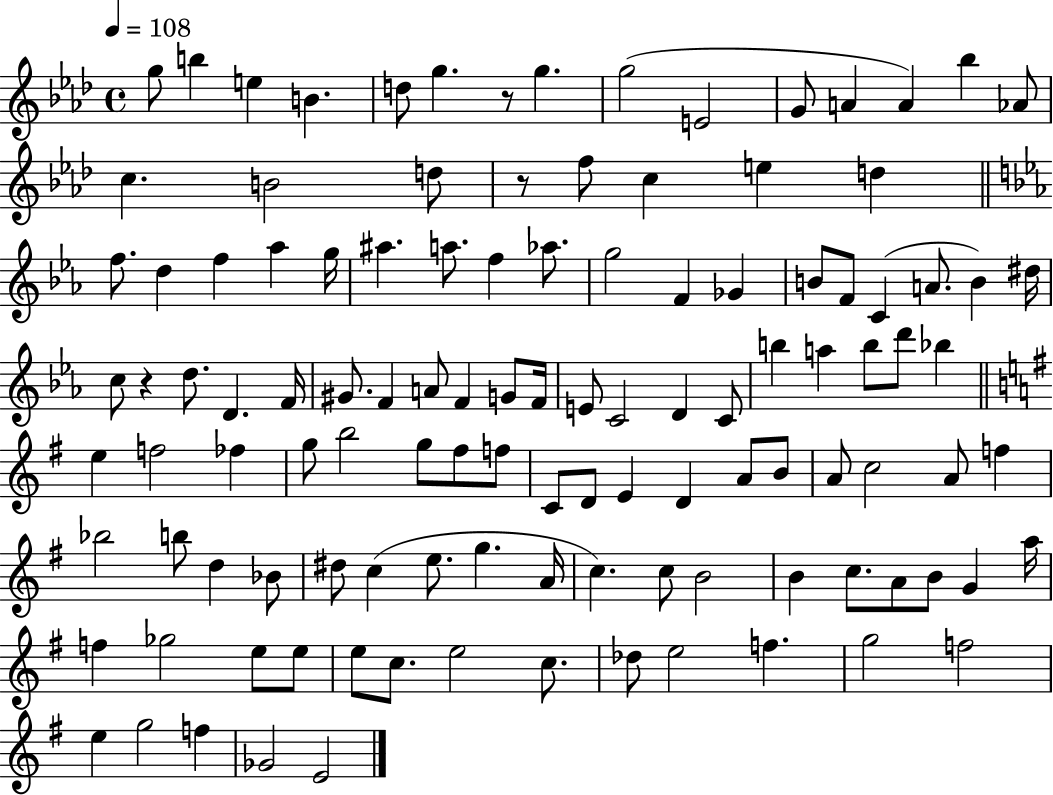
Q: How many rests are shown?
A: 3